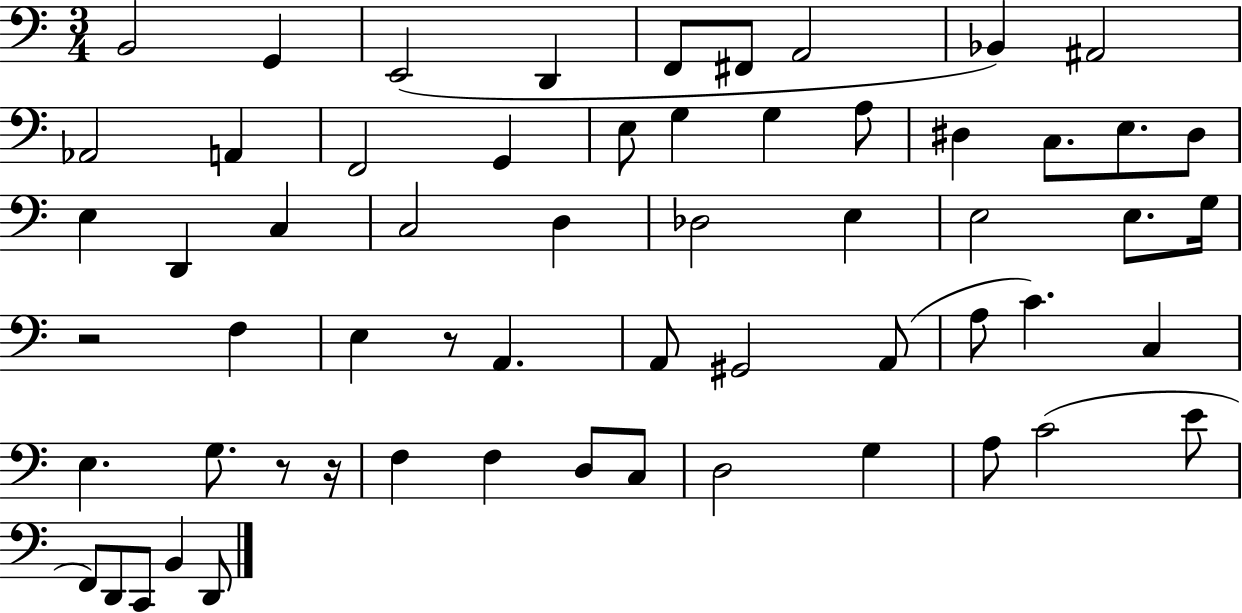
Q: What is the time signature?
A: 3/4